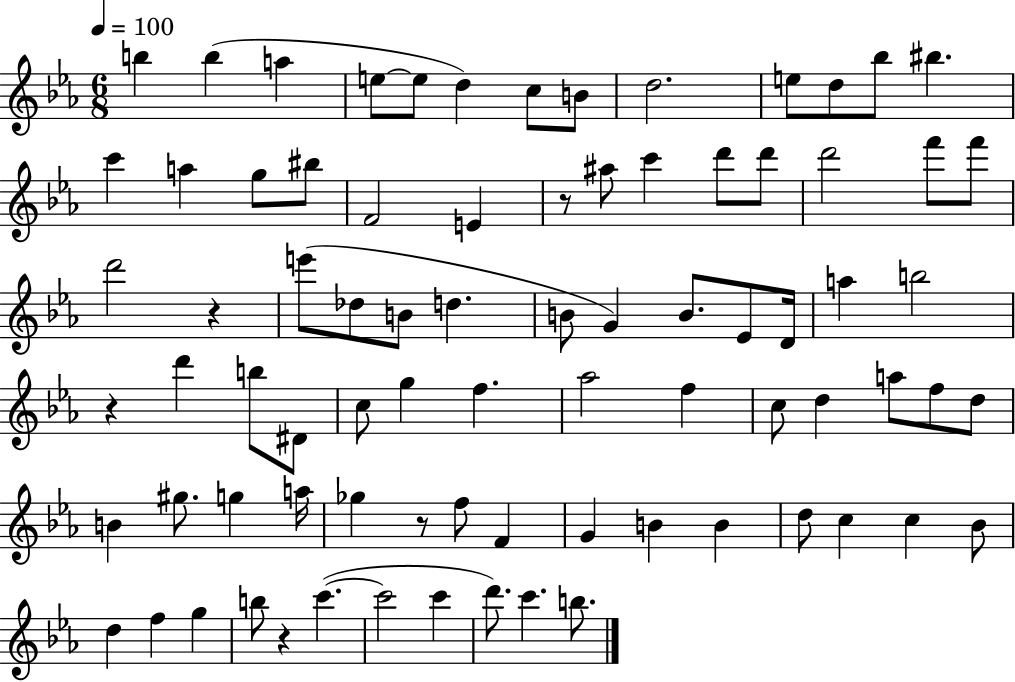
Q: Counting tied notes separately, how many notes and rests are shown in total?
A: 80